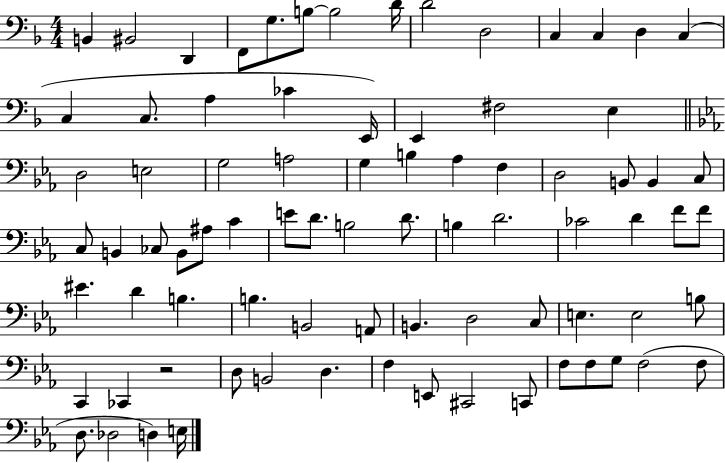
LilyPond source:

{
  \clef bass
  \numericTimeSignature
  \time 4/4
  \key f \major
  b,4 bis,2 d,4 | f,8 g8. b8~ b2 d'16 | d'2 d2 | c4 c4 d4 c4( | \break c4 c8. a4 ces'4 e,16) | e,4 fis2 e4 | \bar "||" \break \key ees \major d2 e2 | g2 a2 | g4 b4 aes4 f4 | d2 b,8 b,4 c8 | \break c8 b,4 ces8 b,8 ais8 c'4 | e'8 d'8. b2 d'8. | b4 d'2. | ces'2 d'4 f'8 f'8 | \break eis'4. d'4 b4. | b4. b,2 a,8 | b,4. d2 c8 | e4. e2 b8 | \break c,4 ces,4 r2 | d8 b,2 d4. | f4 e,8 cis,2 c,8 | f8 f8 g8 f2( f8 | \break d8. des2 d4) e16 | \bar "|."
}